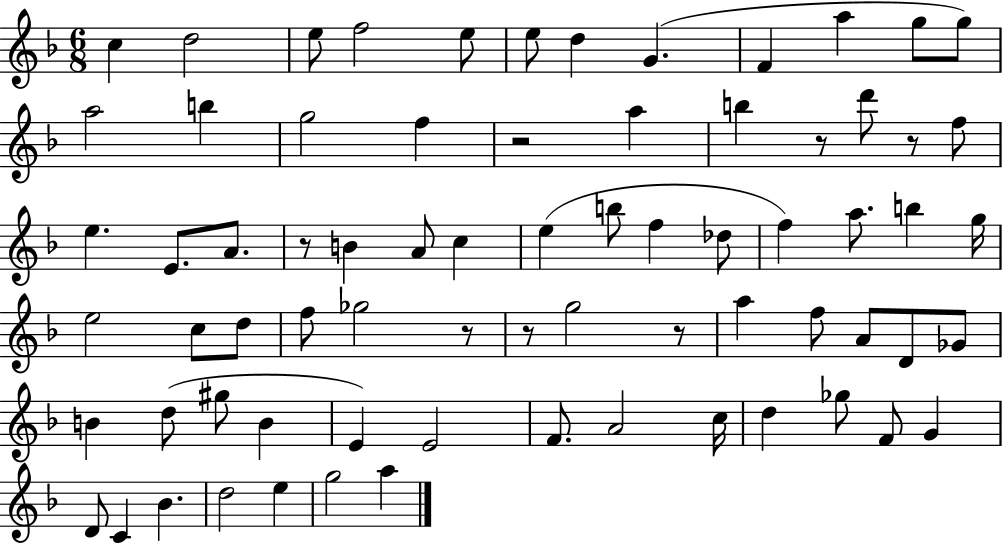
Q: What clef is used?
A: treble